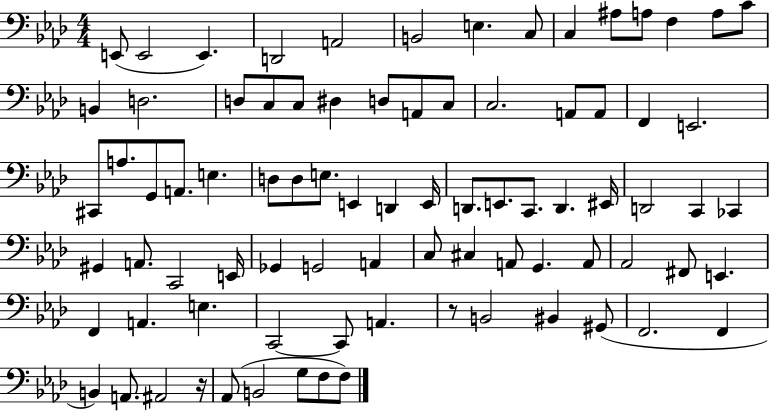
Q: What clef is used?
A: bass